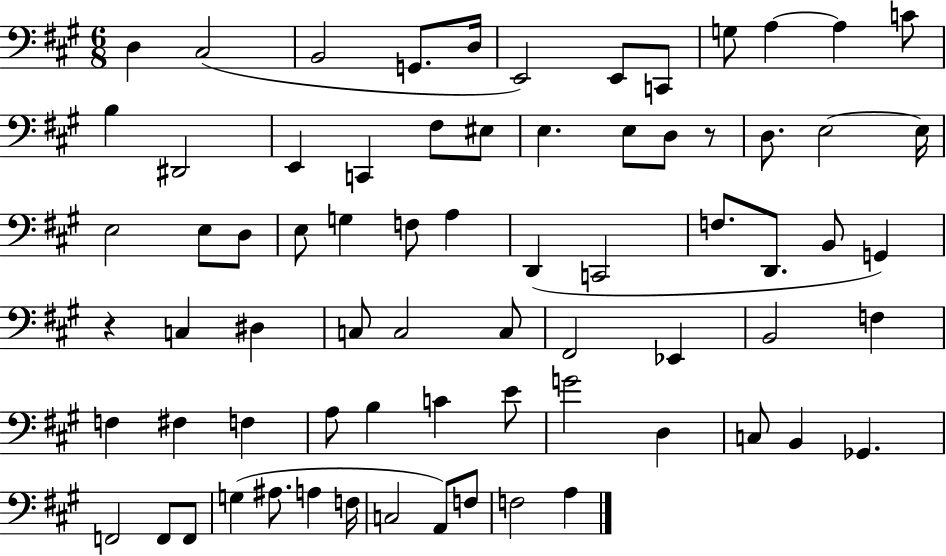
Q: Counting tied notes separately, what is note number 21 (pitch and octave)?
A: D3